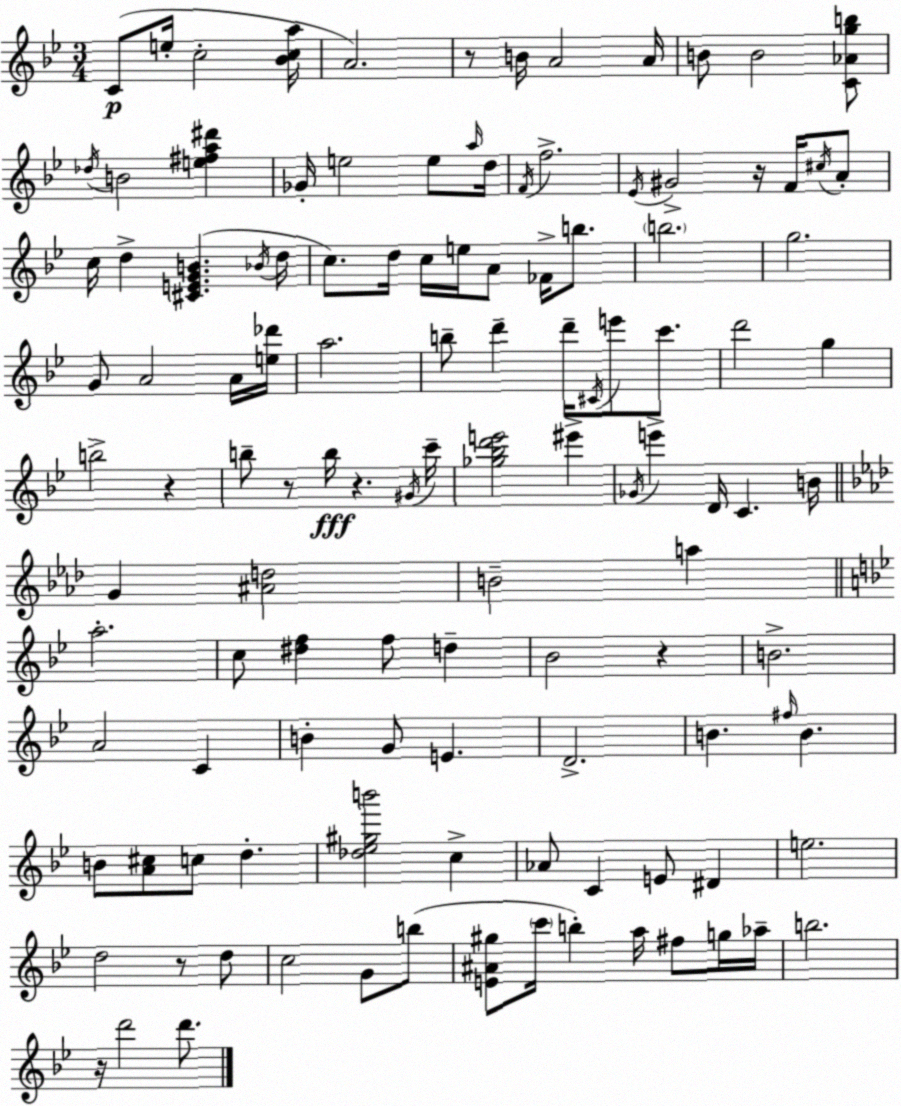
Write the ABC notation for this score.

X:1
T:
M:3/4
L:1/8
K:Bb
(!p!C .=e/2 .c4 [Bca]/2 | A6) | z =B/2 A4 A/2 | =B =B4 [C_Ag=b] |
{/_d/2} =B4 [=e^fa^d']2 | ._G/2 =e4 =e {a/2} d/2 | {/F/2} !accent!f6 | {/E/2} !accent!^G4 z/2 F/2 {/^c/2} .A |
c/2 !accent!d2 ([^C=EG=B]3 {/_B/2} d/2 | c3/2) d/2 c/2 =e/2 A !accent!_F/2 =b3/2 | =b6 | g6 |
G A4 A/2 [=e_d']/2 | a6 | !tenuto!=b !tenuto!d'2 !tenuto!d'/2 {/^C/2} =e' =c'3/2 | d'4 g2 |
!accent!=b4 z2 | !tenuto!=b z !fff!=b/2 z3 {/^G/2} !tenuto!c'/2 | [_gbd'=e']4 !accent!^e'2 | {/_G/2} !accent!=e'2 D/2 C3 =B/2 ||
K:Ab
G2 [^A=d]4 | !tenuto!=B4 =a2 ||
K:Bb
.a6 | c [^df]2 f !tenuto!=d2 | B4 z2 | !accent!=B6 |
A4 C2 | .=B2 G =E3 | !accent!D6 | =B3 {^f/2} =B3 |
=B [A^c] =c .d3 | [_de^g=b']4 !accent!c2 | _A C2 =E ^D2 | =e6 |
d4 z d | c4 G (=b | [=E^A^g] c'/2 .=b2) =a/2 ^f =g/2 !tenuto!_a/2 | =b6 |
z/2 d'4 d'3/2 |]